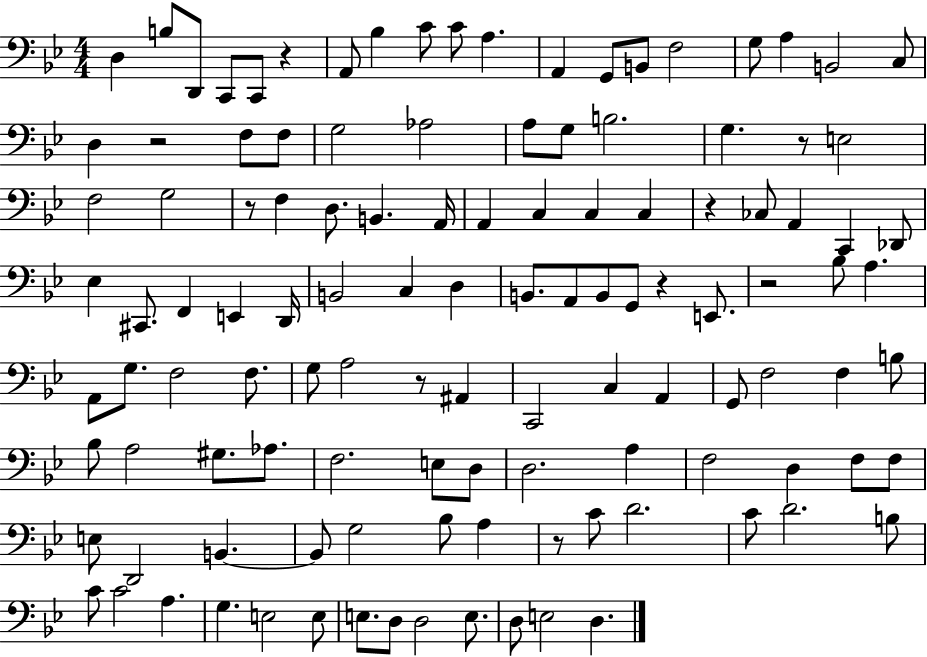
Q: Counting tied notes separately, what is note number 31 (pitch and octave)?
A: F3